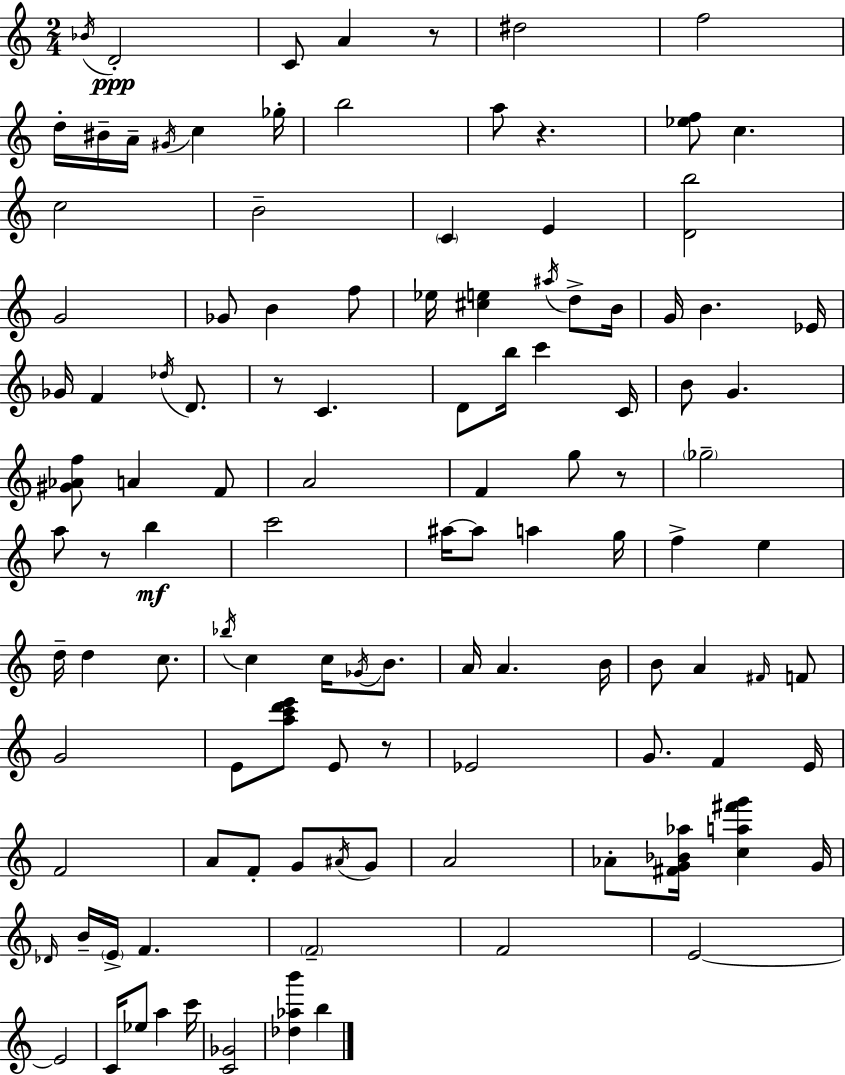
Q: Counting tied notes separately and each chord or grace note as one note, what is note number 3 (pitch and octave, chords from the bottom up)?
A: C4